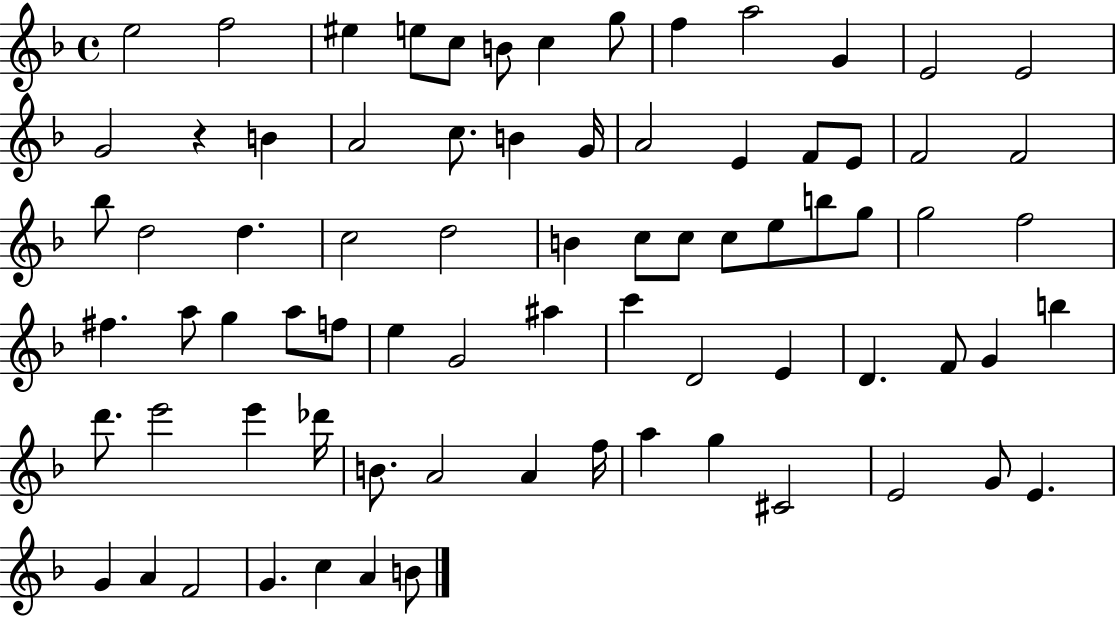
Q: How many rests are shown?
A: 1